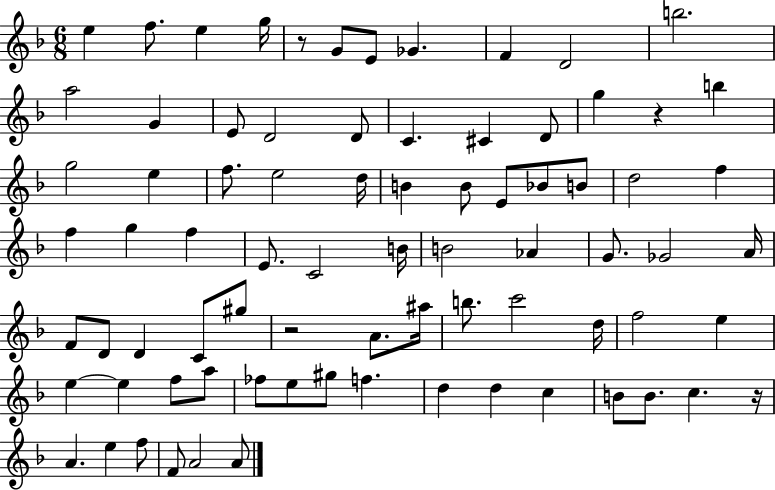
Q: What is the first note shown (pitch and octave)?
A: E5